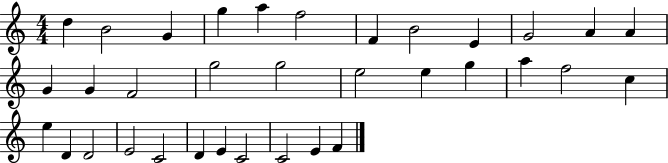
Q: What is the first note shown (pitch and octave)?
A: D5